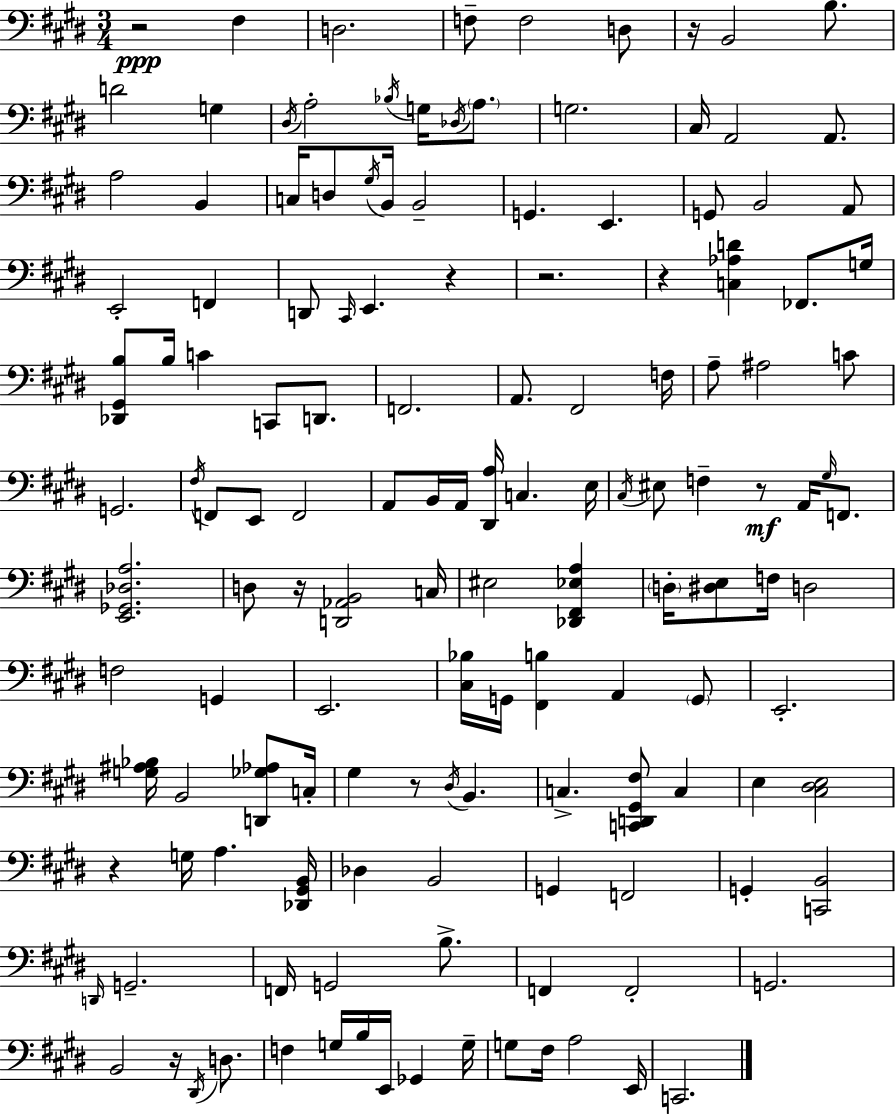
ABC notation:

X:1
T:
M:3/4
L:1/8
K:E clef=bass
!ppp!z4 F,2 | =D,6 | !tenuto!=F, =F,4 =D, | z/2 B,,4 B,3/2 |
=D4 =G,2 | {/D,/2} .A,4 {/_B,/2} =G,/2 {/_D,/2} A,3/2 | =G,6 | C,/2 A,,4 A,,3/2 |
A,4 B,,2 | =C,/2 =D, {/G,/2} B,,/2 !tenuto!B,,4 | =G,,3 E,,3 | =G,, B,,4 A,, |
.E,,4 =F,,2 | =D,, {C,,/2} E,,3 z2 | z6 | z2 [=C,_A,=D]2 _F,,3/2 =G,/2 |
[_D,,G,,B,] B,/2 =C2 =C,, =D,,3/2 | =F,,6 | A,,3/2 F,,4 =F,/2 | !tenuto!A, ^A,4 =C |
=G,,6 | {/F,/2} =F,, E,, =F,,4 | A,, B,,/2 A,,/2 [D,,A,]/2 =C,3 E,/2 | {/C,/2} ^E, !tenuto!=F,2 !mf!z A,,/2 {G,/2} =F,,3/2 |
[E,,_G,,_D,A,]6 | =D, z/2 [=D,,_A,,B,,]4 =C,/2 | ^E,4 [_D,,F,,_E,A,]2 | .=D,/2 [^D,E,] =F,/2 =D,4 |
=F,4 =G,,2 | E,,6 | [C,_B,]/2 =G,,/2 [F,,=B,]2 A,,2 =G,, | .E,,6 |
[=G,^A,_B,]/2 =B,,4 [=D,,_G,_A,] .=C,/2 | G,2 z {/D,/2} B,,3 | !accent!=C,3 [=C,,=D,,G,,F,] =C,2 | E,2 [C,D,E,]4 |
z2 =G,/2 A,3 [_D,,^G,,B,,]/2 | _D,2 B,,4 | =G,,2 =F,,4 | .=G,,2 [=C,,B,,]4 |
{=D,,/2} !tenuto!=G,,6 | =F,,/2 =G,,4 !accent!B,3/2 | =F,,2 .=F,,4 | =G,,6 |
B,,4 z/2 {/D,,/2} =D,3/2 | =F,2 =G,/2 B,/2 E,,/2 _G,,2 !tenuto!=G,/2 | =G, F,/2 A,4 E,,/2 | =C,,6 |]